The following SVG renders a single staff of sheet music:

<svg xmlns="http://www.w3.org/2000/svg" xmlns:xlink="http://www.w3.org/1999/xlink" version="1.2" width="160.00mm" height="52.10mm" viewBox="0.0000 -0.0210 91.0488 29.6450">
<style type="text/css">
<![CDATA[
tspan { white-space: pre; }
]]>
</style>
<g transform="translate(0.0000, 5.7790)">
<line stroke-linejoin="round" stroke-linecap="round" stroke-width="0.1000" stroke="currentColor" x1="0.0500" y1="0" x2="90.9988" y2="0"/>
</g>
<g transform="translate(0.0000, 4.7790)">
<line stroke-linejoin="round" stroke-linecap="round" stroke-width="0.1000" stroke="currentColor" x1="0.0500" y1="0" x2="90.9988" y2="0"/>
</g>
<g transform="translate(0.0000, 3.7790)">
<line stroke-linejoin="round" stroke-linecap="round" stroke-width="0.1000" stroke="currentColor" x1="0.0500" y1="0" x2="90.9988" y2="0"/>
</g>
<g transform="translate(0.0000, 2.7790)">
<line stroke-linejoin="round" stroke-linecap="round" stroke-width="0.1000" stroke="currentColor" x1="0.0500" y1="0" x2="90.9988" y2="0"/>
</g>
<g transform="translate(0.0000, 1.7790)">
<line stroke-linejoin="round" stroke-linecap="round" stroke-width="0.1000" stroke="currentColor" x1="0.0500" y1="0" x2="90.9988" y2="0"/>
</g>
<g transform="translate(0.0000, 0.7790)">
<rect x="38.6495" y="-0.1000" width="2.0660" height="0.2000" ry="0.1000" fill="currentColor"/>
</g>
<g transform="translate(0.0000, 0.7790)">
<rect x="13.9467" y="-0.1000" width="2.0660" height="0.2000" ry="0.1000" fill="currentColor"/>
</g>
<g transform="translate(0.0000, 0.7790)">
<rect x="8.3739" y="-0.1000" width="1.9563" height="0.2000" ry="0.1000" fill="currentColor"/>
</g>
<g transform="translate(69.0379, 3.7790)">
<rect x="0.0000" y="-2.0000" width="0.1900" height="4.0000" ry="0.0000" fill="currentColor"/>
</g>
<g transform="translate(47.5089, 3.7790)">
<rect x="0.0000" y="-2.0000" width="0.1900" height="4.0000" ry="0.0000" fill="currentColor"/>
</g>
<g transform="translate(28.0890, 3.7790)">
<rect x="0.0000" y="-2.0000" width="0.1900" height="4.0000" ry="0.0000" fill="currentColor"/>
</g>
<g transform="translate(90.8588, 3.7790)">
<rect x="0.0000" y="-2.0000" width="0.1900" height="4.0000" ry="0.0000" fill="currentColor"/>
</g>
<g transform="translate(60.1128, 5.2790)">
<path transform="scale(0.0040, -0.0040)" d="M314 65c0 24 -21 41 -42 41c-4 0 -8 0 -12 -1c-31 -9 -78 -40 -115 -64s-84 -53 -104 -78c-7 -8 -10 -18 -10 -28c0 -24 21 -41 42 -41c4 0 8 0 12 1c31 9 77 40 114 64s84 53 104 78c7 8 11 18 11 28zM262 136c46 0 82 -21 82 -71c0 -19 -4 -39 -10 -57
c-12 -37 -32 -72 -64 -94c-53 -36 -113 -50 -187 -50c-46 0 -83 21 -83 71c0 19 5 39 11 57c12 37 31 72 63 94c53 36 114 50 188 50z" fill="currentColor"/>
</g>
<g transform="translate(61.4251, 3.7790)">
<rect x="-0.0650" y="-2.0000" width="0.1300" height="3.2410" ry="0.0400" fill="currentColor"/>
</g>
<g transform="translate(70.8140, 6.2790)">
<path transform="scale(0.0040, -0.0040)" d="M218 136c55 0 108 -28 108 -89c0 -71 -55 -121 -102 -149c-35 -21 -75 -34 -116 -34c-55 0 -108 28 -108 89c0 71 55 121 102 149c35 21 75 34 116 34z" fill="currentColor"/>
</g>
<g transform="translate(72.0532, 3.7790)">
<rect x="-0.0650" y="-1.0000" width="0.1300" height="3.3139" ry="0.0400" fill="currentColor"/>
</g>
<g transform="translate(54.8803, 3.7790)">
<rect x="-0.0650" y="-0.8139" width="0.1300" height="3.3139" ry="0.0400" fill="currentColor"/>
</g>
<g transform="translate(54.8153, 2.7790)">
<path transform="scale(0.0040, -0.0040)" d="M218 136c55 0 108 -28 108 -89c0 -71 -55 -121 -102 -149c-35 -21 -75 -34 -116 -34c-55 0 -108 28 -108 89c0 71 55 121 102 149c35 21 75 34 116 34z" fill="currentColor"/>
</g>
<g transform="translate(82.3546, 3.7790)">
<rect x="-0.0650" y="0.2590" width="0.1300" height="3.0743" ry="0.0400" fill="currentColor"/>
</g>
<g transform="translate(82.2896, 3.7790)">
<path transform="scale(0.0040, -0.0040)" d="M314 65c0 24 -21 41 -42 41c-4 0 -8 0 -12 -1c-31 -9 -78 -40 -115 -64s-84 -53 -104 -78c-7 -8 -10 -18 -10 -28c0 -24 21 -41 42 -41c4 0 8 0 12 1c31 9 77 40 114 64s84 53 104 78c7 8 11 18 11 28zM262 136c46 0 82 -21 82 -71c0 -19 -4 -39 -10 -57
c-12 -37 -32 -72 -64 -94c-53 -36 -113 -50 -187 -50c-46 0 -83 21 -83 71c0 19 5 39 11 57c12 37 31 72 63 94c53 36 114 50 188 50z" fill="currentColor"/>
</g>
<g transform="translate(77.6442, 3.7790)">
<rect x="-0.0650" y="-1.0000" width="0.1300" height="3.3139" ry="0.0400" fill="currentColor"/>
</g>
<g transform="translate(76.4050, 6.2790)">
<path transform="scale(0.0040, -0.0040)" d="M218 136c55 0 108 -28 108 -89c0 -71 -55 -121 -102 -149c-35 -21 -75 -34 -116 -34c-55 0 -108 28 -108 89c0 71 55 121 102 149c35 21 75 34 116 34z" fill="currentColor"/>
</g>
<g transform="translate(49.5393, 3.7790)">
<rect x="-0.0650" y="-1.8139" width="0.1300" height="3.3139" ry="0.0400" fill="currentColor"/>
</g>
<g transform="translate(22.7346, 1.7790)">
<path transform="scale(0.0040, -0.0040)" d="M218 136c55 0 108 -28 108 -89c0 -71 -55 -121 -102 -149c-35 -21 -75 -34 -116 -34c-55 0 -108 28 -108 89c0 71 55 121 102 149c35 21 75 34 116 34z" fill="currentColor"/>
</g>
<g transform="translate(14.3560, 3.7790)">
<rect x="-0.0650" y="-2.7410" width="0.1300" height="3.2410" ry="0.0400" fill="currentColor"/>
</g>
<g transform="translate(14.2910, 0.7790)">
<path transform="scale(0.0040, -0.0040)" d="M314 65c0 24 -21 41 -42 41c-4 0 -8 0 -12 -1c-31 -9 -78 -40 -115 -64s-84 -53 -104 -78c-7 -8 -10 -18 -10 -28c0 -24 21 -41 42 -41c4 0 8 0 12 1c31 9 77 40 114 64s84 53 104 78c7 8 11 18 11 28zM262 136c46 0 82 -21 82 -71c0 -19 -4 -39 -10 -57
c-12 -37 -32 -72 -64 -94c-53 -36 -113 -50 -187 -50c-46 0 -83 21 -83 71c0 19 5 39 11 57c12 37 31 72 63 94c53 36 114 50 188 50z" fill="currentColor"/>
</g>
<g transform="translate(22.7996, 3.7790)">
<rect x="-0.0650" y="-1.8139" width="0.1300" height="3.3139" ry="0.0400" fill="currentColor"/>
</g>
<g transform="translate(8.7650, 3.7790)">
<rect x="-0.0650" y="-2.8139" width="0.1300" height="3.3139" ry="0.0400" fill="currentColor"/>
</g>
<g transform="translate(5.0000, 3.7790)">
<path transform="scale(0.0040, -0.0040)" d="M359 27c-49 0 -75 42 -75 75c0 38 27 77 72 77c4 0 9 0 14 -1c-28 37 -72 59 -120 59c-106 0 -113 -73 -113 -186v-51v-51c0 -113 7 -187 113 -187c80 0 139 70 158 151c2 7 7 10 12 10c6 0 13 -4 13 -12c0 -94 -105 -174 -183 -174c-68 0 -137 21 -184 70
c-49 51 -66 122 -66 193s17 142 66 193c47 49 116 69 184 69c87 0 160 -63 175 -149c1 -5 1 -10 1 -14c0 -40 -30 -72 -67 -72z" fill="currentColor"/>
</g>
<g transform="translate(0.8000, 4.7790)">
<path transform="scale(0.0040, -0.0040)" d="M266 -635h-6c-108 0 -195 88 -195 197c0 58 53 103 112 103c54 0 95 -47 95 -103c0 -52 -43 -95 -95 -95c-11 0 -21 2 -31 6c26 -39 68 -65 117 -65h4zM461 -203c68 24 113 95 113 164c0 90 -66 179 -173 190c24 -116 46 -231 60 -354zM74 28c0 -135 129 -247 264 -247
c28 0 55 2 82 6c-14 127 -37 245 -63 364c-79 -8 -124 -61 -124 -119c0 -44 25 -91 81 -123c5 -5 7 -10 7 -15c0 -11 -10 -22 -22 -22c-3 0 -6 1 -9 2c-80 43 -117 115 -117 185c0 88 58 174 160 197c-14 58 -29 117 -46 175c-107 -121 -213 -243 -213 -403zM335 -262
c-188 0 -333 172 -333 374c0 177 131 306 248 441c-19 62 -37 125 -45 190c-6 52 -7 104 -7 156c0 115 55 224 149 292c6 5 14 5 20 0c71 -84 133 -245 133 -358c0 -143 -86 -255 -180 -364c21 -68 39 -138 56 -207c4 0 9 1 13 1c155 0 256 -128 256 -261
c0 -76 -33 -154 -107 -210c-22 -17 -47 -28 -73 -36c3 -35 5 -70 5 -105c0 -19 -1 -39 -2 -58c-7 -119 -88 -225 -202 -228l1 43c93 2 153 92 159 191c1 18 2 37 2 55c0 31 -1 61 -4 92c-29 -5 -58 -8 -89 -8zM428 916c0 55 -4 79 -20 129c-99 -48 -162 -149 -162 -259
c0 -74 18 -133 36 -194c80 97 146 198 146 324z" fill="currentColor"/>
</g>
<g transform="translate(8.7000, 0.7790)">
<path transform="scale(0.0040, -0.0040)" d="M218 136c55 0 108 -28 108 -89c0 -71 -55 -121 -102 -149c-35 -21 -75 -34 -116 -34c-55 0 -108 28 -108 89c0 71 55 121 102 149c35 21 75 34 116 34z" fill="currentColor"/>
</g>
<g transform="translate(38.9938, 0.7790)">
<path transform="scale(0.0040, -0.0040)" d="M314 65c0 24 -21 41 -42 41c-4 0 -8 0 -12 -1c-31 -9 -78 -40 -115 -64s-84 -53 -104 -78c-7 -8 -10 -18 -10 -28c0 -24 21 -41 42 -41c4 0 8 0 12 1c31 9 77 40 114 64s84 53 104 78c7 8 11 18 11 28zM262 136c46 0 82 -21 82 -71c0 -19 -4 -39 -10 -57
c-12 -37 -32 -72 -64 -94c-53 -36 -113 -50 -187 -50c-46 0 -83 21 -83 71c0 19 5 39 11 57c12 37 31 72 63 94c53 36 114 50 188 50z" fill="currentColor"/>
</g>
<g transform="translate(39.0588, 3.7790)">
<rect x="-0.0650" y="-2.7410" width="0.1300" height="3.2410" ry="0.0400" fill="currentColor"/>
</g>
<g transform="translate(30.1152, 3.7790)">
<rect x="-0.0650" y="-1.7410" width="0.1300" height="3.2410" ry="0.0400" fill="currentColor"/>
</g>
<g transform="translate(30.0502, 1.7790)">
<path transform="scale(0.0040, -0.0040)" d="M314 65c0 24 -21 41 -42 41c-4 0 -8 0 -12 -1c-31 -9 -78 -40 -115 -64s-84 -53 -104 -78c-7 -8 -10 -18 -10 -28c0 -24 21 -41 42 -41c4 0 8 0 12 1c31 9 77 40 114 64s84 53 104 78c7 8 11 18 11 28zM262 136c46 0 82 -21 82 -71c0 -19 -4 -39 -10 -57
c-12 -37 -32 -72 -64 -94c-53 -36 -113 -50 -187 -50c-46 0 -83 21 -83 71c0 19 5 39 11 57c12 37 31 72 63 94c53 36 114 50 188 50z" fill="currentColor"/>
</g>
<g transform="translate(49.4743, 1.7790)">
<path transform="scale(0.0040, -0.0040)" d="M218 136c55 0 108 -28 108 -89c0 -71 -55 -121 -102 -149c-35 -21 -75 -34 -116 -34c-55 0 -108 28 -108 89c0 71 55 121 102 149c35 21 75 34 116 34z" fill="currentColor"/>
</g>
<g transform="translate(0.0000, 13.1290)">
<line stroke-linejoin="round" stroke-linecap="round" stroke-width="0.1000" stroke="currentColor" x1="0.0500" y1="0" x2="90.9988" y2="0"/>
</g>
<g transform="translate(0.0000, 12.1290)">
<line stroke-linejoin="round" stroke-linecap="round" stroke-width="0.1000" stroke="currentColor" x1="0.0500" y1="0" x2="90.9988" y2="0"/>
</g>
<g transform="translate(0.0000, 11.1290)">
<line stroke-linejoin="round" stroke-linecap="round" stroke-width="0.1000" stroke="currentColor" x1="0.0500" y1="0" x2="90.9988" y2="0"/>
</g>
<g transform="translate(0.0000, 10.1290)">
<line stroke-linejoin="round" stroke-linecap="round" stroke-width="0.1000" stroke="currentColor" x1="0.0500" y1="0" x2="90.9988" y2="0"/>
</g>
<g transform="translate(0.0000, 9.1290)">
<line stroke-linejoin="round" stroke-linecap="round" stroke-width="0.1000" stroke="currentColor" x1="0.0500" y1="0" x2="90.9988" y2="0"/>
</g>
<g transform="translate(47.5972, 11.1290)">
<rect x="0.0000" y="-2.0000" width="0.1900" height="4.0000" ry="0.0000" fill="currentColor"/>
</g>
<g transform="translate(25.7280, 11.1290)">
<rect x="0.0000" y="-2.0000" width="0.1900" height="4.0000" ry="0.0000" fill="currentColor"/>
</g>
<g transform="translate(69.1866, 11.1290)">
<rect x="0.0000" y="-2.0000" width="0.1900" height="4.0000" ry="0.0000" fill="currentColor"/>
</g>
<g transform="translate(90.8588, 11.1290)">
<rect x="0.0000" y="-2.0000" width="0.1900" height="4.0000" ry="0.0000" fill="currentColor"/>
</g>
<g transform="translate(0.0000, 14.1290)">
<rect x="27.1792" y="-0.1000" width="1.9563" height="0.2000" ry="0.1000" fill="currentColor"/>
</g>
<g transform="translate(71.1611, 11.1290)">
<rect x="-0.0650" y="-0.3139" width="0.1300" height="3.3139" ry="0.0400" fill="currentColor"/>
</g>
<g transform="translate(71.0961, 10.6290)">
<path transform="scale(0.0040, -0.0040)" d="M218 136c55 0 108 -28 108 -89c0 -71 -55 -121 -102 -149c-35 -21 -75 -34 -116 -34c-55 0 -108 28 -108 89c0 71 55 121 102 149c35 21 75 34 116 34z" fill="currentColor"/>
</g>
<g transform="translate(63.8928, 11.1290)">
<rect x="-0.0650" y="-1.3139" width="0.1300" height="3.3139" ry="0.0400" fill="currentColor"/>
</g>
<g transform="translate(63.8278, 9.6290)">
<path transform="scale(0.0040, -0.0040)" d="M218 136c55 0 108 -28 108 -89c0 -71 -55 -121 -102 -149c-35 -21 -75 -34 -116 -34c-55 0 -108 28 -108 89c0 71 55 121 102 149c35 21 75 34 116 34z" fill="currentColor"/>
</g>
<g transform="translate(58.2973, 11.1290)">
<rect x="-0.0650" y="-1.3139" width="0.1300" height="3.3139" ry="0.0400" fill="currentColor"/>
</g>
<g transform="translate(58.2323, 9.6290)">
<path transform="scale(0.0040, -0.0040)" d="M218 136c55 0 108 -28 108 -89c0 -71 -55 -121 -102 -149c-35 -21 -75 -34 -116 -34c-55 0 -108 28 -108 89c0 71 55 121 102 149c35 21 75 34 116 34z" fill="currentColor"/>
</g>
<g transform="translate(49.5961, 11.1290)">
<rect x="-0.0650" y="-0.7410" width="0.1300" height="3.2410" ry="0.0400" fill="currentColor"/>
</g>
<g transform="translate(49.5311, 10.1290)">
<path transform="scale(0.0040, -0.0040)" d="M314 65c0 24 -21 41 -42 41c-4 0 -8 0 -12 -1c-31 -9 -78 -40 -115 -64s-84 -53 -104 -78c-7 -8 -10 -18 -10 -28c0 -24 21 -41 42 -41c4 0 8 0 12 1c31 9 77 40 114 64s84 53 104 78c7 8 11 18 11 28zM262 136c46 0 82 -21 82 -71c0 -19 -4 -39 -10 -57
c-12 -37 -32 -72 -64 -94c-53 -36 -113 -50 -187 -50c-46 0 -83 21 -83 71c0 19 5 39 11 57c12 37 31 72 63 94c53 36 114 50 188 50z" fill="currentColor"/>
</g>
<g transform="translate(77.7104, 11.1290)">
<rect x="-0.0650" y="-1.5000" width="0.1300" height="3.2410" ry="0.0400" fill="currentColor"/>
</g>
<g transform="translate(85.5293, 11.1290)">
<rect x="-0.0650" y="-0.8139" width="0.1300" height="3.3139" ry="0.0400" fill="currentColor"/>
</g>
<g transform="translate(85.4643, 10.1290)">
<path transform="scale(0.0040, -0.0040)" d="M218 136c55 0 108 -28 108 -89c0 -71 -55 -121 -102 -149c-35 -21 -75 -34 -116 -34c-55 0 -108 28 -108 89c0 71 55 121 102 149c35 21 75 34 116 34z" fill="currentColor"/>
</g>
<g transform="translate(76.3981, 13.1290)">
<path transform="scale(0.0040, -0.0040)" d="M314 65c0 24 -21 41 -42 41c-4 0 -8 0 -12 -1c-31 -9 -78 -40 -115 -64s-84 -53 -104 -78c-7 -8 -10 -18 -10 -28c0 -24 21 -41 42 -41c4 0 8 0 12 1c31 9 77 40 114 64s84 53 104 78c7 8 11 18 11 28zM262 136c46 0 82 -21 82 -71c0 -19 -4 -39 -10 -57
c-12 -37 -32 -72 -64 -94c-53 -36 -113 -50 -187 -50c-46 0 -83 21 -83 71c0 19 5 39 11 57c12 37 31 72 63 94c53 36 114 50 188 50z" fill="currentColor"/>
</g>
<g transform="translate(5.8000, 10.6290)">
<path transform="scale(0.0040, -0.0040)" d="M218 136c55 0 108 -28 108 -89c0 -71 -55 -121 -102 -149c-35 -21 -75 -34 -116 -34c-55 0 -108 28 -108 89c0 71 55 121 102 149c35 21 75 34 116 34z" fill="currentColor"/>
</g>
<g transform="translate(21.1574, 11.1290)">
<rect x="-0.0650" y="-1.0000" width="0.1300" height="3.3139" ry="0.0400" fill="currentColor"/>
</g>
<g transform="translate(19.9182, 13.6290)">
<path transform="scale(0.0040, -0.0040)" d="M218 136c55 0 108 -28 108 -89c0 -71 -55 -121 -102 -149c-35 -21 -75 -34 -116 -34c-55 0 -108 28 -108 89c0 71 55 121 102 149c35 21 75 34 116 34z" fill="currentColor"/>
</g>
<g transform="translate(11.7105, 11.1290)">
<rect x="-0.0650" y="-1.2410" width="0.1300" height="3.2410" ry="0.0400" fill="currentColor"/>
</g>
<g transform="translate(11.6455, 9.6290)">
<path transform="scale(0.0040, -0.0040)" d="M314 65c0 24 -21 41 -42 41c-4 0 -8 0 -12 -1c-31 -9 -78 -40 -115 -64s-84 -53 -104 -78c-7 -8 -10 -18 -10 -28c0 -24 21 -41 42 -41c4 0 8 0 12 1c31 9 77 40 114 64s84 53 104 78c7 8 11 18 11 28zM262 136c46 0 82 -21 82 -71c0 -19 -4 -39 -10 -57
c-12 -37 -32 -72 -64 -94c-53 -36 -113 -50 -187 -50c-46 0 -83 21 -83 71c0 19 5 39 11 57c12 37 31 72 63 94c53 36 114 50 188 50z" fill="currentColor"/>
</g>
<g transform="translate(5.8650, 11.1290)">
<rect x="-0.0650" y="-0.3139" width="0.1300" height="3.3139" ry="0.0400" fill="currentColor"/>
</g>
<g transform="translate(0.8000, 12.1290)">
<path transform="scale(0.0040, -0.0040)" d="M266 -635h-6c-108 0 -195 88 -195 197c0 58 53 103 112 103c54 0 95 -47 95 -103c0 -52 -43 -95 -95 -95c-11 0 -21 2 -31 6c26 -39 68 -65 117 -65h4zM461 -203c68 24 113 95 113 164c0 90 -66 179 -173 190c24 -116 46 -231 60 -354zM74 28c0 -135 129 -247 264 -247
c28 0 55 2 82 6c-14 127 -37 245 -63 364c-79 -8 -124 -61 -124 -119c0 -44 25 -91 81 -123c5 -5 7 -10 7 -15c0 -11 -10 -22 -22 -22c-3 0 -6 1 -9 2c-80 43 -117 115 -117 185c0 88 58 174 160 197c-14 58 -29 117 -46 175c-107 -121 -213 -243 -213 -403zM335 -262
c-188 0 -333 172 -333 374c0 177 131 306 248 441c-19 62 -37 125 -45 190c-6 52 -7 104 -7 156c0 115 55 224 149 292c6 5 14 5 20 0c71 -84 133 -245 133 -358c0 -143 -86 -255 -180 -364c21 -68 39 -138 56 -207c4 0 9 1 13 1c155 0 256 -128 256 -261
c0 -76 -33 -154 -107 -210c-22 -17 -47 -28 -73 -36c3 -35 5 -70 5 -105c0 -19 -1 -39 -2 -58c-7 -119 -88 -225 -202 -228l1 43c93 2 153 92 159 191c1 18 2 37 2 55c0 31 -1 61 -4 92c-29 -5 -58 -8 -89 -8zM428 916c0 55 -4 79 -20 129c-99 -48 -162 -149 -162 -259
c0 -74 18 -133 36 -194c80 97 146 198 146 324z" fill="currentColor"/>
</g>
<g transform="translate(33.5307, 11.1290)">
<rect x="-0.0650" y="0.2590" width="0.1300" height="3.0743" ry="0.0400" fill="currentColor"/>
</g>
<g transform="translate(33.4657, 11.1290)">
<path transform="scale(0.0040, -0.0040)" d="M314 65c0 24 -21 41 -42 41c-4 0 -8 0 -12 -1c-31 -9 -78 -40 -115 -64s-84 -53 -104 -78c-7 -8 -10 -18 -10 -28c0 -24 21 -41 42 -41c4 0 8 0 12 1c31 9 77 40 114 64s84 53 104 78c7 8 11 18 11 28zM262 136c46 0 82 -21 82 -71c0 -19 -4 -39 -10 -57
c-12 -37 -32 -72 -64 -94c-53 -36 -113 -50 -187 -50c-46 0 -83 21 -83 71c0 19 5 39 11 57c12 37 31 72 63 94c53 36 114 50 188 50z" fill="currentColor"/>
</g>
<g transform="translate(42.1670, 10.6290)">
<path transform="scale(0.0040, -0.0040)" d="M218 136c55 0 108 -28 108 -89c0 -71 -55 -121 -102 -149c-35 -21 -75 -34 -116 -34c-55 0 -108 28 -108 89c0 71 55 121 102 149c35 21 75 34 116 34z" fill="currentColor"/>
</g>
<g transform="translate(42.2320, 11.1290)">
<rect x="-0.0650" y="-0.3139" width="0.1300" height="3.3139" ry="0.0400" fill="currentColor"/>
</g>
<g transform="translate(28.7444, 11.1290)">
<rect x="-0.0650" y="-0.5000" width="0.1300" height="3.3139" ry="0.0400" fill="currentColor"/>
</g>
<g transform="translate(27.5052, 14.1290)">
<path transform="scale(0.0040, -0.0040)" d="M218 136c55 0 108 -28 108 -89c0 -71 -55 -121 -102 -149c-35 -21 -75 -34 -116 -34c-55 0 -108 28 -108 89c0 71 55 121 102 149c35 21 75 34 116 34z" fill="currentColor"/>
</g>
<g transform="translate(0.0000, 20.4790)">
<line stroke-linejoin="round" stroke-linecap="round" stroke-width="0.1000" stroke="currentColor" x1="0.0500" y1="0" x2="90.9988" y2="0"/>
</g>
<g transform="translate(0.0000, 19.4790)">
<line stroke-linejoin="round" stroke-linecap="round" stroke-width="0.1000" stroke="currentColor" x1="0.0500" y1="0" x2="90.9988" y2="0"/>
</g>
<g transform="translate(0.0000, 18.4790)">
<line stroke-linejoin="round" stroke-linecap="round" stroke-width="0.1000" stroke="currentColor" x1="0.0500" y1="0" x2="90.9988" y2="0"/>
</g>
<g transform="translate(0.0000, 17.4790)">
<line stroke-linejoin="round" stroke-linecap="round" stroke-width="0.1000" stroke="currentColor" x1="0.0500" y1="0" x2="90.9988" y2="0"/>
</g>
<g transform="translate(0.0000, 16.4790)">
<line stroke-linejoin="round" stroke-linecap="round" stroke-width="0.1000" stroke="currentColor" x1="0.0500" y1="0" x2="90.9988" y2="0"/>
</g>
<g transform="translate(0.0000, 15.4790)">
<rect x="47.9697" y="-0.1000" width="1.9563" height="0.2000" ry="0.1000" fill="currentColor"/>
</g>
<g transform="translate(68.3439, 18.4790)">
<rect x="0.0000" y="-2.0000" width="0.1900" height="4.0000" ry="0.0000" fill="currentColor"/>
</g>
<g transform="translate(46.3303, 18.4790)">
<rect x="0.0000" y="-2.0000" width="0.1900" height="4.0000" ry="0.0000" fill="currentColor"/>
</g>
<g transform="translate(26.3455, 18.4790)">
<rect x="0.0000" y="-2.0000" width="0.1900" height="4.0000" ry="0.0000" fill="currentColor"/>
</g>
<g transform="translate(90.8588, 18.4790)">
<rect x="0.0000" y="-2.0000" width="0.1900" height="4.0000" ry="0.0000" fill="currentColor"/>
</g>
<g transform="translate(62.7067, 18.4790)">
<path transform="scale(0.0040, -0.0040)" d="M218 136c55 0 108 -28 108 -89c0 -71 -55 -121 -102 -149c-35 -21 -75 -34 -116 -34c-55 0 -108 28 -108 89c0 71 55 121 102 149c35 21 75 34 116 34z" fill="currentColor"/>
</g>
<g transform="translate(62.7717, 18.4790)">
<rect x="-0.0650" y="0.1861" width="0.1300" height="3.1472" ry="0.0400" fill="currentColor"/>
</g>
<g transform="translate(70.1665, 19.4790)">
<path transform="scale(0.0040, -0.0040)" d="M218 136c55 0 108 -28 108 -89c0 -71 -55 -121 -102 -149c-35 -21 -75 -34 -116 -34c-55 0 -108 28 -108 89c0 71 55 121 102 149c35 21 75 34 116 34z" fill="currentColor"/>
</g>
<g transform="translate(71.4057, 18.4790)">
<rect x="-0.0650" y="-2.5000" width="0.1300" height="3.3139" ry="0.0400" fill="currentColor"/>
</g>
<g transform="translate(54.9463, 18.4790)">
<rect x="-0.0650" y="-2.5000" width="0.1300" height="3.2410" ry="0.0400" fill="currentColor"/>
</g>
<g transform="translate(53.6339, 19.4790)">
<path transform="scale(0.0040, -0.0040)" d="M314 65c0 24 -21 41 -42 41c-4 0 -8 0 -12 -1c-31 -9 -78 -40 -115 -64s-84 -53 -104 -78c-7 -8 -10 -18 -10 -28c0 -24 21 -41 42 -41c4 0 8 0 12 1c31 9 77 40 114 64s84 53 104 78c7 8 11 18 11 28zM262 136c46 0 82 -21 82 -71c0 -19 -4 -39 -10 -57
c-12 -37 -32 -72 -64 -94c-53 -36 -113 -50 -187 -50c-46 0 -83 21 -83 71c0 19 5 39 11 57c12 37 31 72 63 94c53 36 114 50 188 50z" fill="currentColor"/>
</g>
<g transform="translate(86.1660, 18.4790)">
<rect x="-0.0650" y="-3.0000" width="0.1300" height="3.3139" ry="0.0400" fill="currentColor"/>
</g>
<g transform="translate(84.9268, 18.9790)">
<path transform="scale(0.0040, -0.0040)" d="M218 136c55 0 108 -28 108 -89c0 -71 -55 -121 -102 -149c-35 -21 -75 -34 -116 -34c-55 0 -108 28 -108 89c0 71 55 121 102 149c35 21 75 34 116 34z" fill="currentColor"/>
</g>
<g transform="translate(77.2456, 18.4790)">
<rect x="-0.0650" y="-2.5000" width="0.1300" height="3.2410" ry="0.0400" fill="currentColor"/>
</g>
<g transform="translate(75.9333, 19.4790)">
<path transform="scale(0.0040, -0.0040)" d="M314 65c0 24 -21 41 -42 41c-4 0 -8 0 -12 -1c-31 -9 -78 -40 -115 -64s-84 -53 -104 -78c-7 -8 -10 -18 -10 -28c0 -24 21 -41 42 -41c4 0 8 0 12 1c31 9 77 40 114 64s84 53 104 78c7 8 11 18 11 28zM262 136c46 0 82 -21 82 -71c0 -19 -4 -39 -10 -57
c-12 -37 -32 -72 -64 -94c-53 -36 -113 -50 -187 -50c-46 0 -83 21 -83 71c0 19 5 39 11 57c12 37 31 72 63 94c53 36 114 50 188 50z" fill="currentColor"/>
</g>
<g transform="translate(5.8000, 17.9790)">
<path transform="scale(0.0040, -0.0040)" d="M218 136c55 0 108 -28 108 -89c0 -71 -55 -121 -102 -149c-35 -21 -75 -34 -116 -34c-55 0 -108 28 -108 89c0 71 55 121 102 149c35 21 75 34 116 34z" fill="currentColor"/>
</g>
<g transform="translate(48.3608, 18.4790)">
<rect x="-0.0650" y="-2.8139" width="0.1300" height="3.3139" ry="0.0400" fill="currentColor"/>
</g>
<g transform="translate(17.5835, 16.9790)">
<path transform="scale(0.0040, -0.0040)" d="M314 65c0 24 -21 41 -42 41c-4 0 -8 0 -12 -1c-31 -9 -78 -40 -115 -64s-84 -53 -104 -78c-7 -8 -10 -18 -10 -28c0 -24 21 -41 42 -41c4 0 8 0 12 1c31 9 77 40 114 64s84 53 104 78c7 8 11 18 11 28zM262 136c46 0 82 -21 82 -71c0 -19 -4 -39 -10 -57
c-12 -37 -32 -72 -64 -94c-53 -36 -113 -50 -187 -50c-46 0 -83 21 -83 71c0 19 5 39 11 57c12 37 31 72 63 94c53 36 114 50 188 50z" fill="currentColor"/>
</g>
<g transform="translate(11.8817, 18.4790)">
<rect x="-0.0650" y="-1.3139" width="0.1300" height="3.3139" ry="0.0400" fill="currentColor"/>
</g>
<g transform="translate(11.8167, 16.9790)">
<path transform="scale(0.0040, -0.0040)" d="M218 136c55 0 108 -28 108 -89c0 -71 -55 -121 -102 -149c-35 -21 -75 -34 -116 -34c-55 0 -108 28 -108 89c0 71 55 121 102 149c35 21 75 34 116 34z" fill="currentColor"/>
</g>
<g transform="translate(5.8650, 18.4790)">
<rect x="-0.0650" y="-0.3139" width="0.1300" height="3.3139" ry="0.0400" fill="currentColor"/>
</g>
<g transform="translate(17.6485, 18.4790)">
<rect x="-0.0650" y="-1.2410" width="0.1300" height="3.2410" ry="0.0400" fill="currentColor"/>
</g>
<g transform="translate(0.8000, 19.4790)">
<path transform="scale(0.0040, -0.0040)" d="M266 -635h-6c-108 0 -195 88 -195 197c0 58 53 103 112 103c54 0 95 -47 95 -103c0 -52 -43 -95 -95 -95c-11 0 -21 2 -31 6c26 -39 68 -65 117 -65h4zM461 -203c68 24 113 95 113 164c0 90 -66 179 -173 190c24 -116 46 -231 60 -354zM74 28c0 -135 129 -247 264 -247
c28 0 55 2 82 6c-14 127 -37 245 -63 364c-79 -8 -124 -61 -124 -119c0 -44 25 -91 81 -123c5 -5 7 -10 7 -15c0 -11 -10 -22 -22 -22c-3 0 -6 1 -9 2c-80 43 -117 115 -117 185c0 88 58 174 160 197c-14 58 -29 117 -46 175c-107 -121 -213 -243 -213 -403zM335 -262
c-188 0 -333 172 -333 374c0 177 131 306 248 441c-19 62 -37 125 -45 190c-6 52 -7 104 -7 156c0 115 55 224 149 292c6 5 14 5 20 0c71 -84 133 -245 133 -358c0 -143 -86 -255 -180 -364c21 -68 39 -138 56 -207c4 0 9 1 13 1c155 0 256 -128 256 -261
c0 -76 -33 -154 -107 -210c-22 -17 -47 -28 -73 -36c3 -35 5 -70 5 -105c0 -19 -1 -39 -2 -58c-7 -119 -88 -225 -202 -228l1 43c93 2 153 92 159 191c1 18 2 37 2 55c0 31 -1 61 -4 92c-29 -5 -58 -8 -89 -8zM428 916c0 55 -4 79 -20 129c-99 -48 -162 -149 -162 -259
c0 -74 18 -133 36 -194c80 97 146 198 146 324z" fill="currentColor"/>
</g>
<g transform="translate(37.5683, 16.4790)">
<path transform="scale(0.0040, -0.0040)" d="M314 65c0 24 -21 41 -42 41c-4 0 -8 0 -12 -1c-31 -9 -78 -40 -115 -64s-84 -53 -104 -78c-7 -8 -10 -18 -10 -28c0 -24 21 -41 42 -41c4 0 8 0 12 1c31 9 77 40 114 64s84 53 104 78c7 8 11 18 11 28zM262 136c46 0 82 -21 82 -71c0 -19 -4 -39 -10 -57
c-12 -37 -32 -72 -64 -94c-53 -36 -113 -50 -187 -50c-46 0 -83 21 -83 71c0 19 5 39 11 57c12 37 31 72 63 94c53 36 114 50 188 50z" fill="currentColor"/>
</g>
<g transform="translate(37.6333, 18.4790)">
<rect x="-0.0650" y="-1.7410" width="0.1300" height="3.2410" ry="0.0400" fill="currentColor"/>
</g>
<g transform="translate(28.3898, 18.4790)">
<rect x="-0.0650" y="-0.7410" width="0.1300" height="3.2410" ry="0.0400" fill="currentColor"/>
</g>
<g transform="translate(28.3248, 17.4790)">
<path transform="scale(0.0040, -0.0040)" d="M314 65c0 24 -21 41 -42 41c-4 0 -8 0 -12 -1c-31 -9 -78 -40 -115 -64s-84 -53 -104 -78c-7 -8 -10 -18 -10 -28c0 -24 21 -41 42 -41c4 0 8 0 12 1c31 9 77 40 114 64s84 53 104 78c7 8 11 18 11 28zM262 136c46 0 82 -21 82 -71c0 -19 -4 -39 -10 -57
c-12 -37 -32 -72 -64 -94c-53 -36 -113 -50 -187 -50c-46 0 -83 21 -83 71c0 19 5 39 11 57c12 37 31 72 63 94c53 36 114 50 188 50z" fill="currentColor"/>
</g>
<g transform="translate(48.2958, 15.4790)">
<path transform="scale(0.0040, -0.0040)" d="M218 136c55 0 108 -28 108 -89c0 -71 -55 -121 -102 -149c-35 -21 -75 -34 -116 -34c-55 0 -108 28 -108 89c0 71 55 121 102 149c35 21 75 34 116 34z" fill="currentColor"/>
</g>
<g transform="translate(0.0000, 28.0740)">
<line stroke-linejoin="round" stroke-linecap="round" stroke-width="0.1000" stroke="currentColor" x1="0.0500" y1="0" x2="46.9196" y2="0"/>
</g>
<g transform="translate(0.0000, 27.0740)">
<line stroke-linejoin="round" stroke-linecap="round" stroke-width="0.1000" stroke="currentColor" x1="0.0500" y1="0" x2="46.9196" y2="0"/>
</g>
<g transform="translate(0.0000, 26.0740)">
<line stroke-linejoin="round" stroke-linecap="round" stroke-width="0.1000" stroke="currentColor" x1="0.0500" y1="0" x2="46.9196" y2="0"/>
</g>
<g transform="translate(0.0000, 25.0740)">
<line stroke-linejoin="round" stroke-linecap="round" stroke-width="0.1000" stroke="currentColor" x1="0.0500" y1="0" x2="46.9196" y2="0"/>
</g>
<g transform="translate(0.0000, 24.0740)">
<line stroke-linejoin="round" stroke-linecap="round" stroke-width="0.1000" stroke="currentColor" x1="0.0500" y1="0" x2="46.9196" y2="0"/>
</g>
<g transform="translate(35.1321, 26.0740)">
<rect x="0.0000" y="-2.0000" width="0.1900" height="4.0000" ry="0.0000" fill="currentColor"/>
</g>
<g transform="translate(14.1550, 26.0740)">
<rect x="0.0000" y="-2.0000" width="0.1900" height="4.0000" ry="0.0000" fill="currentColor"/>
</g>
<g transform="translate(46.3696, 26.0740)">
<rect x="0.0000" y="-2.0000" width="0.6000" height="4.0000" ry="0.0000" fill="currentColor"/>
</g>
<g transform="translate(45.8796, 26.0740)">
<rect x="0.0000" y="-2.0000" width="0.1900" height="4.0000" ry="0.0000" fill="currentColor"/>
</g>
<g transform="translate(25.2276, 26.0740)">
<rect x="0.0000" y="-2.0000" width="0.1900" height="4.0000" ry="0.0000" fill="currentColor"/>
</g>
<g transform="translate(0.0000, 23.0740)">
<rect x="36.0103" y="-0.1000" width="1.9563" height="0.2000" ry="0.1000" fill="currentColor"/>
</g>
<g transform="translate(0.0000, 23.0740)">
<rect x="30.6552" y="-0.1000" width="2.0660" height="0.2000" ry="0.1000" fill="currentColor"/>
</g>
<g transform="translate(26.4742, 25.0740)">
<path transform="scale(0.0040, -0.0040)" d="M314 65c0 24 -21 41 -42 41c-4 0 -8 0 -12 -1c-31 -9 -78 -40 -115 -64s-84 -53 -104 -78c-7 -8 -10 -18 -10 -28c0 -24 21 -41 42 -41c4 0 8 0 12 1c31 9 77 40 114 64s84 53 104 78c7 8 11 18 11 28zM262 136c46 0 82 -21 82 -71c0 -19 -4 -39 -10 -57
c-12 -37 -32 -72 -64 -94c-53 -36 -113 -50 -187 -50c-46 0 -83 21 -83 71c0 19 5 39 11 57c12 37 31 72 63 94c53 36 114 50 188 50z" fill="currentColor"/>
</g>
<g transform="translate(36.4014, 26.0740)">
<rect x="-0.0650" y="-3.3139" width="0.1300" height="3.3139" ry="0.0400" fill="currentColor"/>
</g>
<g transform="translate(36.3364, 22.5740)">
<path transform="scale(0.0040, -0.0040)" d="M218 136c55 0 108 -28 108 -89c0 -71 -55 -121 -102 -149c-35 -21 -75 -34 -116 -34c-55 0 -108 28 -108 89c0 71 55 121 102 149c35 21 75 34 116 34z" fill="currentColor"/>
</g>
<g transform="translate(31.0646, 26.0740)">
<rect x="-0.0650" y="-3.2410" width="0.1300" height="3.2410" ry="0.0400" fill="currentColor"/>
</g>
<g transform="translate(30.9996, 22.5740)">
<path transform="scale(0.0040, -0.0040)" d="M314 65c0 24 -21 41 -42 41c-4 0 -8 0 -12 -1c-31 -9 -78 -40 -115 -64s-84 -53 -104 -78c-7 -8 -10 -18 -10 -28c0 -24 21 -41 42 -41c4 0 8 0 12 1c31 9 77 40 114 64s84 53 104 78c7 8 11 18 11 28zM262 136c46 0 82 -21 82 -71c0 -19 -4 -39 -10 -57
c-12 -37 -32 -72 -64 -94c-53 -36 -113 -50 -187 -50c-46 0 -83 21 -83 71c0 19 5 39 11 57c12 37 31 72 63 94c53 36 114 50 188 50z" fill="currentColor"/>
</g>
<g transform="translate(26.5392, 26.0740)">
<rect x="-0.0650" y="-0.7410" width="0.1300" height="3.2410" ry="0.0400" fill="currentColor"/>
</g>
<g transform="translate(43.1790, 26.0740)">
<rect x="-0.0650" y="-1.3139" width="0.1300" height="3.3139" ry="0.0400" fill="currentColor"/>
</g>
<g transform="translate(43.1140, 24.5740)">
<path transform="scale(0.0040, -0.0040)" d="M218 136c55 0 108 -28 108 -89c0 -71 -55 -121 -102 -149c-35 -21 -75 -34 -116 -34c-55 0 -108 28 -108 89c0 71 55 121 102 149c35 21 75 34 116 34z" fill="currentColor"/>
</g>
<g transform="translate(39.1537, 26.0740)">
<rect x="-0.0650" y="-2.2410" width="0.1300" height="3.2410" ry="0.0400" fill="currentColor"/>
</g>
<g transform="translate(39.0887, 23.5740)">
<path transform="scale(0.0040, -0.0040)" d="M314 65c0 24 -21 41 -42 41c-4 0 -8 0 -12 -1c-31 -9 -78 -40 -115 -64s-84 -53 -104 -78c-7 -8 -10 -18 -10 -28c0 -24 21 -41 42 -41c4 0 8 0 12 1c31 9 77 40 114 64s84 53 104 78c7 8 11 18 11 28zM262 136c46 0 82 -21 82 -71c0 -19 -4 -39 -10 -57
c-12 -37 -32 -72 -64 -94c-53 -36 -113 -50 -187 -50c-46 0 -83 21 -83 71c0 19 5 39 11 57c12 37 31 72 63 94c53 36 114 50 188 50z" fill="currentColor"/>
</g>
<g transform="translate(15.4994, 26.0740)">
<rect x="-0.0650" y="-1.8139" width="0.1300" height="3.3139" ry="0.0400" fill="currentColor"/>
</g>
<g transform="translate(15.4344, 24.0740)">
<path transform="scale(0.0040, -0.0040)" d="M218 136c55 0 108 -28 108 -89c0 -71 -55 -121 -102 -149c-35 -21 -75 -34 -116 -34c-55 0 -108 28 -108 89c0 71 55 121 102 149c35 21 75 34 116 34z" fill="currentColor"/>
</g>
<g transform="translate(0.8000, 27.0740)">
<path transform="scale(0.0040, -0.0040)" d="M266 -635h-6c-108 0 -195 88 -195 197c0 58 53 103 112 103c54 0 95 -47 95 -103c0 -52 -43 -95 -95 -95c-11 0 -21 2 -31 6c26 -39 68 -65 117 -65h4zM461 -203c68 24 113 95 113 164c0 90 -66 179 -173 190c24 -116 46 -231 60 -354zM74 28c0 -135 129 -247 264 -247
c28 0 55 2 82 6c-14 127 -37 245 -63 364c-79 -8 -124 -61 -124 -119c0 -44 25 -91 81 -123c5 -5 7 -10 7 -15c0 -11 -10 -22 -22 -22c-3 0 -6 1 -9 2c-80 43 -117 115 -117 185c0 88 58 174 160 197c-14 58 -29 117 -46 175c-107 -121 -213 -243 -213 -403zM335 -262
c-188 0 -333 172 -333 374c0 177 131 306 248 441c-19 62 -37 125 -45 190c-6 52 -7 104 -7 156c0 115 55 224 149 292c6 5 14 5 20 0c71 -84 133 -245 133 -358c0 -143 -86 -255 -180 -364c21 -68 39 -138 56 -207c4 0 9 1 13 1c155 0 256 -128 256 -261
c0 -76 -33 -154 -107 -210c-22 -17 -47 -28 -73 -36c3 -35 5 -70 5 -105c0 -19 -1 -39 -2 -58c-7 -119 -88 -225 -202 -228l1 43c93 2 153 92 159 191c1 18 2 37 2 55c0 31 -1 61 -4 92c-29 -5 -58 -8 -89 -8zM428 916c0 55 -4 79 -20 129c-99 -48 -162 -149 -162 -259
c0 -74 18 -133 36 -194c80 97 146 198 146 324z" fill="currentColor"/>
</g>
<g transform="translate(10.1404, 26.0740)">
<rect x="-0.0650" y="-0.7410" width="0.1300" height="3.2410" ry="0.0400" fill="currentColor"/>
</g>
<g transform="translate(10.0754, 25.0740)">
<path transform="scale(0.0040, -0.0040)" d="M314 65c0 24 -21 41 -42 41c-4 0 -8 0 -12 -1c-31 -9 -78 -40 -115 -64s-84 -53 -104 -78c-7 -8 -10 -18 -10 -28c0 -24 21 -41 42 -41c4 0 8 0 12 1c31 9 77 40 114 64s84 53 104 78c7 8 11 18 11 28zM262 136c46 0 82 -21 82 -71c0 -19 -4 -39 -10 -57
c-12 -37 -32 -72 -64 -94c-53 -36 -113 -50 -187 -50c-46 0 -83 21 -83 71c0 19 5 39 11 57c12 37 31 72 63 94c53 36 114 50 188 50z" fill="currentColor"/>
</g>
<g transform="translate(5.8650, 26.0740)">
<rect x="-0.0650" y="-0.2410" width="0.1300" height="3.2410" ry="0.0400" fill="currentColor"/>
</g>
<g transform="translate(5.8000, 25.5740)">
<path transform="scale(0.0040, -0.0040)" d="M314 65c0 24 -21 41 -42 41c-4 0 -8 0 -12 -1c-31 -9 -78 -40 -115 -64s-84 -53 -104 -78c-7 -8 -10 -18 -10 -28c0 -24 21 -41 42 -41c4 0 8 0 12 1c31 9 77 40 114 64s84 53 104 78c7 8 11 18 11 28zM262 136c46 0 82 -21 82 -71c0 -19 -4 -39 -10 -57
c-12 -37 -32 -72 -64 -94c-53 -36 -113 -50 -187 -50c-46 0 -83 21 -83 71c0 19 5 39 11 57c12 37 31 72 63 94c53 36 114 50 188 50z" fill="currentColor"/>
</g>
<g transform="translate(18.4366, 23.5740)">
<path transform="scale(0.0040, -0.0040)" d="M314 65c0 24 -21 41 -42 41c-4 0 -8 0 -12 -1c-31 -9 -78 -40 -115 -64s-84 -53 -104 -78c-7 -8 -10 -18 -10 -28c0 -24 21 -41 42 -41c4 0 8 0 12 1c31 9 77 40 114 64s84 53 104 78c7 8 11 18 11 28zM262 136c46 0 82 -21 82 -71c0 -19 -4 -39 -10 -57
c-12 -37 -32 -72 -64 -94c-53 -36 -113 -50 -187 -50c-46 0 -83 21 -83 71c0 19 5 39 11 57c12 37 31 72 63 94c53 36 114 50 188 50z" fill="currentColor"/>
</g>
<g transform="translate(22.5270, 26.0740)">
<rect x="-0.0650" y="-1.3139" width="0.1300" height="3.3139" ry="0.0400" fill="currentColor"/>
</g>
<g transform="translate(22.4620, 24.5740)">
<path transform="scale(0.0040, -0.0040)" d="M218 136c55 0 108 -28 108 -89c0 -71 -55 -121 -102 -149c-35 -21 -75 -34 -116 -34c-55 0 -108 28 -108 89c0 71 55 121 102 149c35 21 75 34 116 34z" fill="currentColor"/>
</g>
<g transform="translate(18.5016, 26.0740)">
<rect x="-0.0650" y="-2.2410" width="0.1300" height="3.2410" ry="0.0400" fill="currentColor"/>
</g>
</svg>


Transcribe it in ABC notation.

X:1
T:
M:C
L:1/8
K:C
a2 a4 f2 | f4 a4 | f2 d2 F4 | D2 D2 B4 |
c2 e4 D2 | C2 B4 c2 | d4 e2 e2 | c2 E4 d2 |
c2 e2 e4 | d4 f4 | a2 G4 B2 | G2 G4 A2 |
c4 d4 | f2 g4 e2 | d4 b4 | b2 g4 e2 |]